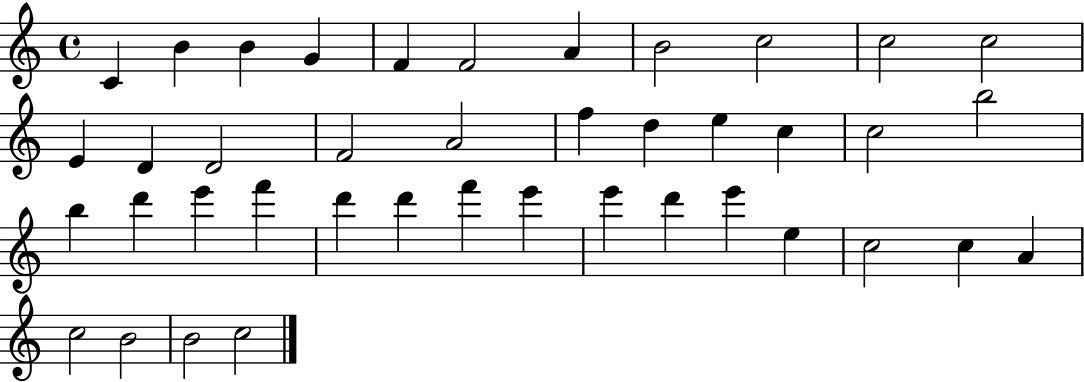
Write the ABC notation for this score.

X:1
T:
M:C
L:1/8
K:C
C2 B2 B2 G2 | F2 F4 A2 | B4 c4 | c4 c4 |
E2 D2 D4 | F4 A4 | f2 d2 e2 c2 | c4 b4 |
b2 d'2 e'2 f'2 | d'2 d'2 f'2 e'2 | e'2 d'2 e'2 e2 | c4 c2 A2 |
c4 B4 | B4 c4 |]